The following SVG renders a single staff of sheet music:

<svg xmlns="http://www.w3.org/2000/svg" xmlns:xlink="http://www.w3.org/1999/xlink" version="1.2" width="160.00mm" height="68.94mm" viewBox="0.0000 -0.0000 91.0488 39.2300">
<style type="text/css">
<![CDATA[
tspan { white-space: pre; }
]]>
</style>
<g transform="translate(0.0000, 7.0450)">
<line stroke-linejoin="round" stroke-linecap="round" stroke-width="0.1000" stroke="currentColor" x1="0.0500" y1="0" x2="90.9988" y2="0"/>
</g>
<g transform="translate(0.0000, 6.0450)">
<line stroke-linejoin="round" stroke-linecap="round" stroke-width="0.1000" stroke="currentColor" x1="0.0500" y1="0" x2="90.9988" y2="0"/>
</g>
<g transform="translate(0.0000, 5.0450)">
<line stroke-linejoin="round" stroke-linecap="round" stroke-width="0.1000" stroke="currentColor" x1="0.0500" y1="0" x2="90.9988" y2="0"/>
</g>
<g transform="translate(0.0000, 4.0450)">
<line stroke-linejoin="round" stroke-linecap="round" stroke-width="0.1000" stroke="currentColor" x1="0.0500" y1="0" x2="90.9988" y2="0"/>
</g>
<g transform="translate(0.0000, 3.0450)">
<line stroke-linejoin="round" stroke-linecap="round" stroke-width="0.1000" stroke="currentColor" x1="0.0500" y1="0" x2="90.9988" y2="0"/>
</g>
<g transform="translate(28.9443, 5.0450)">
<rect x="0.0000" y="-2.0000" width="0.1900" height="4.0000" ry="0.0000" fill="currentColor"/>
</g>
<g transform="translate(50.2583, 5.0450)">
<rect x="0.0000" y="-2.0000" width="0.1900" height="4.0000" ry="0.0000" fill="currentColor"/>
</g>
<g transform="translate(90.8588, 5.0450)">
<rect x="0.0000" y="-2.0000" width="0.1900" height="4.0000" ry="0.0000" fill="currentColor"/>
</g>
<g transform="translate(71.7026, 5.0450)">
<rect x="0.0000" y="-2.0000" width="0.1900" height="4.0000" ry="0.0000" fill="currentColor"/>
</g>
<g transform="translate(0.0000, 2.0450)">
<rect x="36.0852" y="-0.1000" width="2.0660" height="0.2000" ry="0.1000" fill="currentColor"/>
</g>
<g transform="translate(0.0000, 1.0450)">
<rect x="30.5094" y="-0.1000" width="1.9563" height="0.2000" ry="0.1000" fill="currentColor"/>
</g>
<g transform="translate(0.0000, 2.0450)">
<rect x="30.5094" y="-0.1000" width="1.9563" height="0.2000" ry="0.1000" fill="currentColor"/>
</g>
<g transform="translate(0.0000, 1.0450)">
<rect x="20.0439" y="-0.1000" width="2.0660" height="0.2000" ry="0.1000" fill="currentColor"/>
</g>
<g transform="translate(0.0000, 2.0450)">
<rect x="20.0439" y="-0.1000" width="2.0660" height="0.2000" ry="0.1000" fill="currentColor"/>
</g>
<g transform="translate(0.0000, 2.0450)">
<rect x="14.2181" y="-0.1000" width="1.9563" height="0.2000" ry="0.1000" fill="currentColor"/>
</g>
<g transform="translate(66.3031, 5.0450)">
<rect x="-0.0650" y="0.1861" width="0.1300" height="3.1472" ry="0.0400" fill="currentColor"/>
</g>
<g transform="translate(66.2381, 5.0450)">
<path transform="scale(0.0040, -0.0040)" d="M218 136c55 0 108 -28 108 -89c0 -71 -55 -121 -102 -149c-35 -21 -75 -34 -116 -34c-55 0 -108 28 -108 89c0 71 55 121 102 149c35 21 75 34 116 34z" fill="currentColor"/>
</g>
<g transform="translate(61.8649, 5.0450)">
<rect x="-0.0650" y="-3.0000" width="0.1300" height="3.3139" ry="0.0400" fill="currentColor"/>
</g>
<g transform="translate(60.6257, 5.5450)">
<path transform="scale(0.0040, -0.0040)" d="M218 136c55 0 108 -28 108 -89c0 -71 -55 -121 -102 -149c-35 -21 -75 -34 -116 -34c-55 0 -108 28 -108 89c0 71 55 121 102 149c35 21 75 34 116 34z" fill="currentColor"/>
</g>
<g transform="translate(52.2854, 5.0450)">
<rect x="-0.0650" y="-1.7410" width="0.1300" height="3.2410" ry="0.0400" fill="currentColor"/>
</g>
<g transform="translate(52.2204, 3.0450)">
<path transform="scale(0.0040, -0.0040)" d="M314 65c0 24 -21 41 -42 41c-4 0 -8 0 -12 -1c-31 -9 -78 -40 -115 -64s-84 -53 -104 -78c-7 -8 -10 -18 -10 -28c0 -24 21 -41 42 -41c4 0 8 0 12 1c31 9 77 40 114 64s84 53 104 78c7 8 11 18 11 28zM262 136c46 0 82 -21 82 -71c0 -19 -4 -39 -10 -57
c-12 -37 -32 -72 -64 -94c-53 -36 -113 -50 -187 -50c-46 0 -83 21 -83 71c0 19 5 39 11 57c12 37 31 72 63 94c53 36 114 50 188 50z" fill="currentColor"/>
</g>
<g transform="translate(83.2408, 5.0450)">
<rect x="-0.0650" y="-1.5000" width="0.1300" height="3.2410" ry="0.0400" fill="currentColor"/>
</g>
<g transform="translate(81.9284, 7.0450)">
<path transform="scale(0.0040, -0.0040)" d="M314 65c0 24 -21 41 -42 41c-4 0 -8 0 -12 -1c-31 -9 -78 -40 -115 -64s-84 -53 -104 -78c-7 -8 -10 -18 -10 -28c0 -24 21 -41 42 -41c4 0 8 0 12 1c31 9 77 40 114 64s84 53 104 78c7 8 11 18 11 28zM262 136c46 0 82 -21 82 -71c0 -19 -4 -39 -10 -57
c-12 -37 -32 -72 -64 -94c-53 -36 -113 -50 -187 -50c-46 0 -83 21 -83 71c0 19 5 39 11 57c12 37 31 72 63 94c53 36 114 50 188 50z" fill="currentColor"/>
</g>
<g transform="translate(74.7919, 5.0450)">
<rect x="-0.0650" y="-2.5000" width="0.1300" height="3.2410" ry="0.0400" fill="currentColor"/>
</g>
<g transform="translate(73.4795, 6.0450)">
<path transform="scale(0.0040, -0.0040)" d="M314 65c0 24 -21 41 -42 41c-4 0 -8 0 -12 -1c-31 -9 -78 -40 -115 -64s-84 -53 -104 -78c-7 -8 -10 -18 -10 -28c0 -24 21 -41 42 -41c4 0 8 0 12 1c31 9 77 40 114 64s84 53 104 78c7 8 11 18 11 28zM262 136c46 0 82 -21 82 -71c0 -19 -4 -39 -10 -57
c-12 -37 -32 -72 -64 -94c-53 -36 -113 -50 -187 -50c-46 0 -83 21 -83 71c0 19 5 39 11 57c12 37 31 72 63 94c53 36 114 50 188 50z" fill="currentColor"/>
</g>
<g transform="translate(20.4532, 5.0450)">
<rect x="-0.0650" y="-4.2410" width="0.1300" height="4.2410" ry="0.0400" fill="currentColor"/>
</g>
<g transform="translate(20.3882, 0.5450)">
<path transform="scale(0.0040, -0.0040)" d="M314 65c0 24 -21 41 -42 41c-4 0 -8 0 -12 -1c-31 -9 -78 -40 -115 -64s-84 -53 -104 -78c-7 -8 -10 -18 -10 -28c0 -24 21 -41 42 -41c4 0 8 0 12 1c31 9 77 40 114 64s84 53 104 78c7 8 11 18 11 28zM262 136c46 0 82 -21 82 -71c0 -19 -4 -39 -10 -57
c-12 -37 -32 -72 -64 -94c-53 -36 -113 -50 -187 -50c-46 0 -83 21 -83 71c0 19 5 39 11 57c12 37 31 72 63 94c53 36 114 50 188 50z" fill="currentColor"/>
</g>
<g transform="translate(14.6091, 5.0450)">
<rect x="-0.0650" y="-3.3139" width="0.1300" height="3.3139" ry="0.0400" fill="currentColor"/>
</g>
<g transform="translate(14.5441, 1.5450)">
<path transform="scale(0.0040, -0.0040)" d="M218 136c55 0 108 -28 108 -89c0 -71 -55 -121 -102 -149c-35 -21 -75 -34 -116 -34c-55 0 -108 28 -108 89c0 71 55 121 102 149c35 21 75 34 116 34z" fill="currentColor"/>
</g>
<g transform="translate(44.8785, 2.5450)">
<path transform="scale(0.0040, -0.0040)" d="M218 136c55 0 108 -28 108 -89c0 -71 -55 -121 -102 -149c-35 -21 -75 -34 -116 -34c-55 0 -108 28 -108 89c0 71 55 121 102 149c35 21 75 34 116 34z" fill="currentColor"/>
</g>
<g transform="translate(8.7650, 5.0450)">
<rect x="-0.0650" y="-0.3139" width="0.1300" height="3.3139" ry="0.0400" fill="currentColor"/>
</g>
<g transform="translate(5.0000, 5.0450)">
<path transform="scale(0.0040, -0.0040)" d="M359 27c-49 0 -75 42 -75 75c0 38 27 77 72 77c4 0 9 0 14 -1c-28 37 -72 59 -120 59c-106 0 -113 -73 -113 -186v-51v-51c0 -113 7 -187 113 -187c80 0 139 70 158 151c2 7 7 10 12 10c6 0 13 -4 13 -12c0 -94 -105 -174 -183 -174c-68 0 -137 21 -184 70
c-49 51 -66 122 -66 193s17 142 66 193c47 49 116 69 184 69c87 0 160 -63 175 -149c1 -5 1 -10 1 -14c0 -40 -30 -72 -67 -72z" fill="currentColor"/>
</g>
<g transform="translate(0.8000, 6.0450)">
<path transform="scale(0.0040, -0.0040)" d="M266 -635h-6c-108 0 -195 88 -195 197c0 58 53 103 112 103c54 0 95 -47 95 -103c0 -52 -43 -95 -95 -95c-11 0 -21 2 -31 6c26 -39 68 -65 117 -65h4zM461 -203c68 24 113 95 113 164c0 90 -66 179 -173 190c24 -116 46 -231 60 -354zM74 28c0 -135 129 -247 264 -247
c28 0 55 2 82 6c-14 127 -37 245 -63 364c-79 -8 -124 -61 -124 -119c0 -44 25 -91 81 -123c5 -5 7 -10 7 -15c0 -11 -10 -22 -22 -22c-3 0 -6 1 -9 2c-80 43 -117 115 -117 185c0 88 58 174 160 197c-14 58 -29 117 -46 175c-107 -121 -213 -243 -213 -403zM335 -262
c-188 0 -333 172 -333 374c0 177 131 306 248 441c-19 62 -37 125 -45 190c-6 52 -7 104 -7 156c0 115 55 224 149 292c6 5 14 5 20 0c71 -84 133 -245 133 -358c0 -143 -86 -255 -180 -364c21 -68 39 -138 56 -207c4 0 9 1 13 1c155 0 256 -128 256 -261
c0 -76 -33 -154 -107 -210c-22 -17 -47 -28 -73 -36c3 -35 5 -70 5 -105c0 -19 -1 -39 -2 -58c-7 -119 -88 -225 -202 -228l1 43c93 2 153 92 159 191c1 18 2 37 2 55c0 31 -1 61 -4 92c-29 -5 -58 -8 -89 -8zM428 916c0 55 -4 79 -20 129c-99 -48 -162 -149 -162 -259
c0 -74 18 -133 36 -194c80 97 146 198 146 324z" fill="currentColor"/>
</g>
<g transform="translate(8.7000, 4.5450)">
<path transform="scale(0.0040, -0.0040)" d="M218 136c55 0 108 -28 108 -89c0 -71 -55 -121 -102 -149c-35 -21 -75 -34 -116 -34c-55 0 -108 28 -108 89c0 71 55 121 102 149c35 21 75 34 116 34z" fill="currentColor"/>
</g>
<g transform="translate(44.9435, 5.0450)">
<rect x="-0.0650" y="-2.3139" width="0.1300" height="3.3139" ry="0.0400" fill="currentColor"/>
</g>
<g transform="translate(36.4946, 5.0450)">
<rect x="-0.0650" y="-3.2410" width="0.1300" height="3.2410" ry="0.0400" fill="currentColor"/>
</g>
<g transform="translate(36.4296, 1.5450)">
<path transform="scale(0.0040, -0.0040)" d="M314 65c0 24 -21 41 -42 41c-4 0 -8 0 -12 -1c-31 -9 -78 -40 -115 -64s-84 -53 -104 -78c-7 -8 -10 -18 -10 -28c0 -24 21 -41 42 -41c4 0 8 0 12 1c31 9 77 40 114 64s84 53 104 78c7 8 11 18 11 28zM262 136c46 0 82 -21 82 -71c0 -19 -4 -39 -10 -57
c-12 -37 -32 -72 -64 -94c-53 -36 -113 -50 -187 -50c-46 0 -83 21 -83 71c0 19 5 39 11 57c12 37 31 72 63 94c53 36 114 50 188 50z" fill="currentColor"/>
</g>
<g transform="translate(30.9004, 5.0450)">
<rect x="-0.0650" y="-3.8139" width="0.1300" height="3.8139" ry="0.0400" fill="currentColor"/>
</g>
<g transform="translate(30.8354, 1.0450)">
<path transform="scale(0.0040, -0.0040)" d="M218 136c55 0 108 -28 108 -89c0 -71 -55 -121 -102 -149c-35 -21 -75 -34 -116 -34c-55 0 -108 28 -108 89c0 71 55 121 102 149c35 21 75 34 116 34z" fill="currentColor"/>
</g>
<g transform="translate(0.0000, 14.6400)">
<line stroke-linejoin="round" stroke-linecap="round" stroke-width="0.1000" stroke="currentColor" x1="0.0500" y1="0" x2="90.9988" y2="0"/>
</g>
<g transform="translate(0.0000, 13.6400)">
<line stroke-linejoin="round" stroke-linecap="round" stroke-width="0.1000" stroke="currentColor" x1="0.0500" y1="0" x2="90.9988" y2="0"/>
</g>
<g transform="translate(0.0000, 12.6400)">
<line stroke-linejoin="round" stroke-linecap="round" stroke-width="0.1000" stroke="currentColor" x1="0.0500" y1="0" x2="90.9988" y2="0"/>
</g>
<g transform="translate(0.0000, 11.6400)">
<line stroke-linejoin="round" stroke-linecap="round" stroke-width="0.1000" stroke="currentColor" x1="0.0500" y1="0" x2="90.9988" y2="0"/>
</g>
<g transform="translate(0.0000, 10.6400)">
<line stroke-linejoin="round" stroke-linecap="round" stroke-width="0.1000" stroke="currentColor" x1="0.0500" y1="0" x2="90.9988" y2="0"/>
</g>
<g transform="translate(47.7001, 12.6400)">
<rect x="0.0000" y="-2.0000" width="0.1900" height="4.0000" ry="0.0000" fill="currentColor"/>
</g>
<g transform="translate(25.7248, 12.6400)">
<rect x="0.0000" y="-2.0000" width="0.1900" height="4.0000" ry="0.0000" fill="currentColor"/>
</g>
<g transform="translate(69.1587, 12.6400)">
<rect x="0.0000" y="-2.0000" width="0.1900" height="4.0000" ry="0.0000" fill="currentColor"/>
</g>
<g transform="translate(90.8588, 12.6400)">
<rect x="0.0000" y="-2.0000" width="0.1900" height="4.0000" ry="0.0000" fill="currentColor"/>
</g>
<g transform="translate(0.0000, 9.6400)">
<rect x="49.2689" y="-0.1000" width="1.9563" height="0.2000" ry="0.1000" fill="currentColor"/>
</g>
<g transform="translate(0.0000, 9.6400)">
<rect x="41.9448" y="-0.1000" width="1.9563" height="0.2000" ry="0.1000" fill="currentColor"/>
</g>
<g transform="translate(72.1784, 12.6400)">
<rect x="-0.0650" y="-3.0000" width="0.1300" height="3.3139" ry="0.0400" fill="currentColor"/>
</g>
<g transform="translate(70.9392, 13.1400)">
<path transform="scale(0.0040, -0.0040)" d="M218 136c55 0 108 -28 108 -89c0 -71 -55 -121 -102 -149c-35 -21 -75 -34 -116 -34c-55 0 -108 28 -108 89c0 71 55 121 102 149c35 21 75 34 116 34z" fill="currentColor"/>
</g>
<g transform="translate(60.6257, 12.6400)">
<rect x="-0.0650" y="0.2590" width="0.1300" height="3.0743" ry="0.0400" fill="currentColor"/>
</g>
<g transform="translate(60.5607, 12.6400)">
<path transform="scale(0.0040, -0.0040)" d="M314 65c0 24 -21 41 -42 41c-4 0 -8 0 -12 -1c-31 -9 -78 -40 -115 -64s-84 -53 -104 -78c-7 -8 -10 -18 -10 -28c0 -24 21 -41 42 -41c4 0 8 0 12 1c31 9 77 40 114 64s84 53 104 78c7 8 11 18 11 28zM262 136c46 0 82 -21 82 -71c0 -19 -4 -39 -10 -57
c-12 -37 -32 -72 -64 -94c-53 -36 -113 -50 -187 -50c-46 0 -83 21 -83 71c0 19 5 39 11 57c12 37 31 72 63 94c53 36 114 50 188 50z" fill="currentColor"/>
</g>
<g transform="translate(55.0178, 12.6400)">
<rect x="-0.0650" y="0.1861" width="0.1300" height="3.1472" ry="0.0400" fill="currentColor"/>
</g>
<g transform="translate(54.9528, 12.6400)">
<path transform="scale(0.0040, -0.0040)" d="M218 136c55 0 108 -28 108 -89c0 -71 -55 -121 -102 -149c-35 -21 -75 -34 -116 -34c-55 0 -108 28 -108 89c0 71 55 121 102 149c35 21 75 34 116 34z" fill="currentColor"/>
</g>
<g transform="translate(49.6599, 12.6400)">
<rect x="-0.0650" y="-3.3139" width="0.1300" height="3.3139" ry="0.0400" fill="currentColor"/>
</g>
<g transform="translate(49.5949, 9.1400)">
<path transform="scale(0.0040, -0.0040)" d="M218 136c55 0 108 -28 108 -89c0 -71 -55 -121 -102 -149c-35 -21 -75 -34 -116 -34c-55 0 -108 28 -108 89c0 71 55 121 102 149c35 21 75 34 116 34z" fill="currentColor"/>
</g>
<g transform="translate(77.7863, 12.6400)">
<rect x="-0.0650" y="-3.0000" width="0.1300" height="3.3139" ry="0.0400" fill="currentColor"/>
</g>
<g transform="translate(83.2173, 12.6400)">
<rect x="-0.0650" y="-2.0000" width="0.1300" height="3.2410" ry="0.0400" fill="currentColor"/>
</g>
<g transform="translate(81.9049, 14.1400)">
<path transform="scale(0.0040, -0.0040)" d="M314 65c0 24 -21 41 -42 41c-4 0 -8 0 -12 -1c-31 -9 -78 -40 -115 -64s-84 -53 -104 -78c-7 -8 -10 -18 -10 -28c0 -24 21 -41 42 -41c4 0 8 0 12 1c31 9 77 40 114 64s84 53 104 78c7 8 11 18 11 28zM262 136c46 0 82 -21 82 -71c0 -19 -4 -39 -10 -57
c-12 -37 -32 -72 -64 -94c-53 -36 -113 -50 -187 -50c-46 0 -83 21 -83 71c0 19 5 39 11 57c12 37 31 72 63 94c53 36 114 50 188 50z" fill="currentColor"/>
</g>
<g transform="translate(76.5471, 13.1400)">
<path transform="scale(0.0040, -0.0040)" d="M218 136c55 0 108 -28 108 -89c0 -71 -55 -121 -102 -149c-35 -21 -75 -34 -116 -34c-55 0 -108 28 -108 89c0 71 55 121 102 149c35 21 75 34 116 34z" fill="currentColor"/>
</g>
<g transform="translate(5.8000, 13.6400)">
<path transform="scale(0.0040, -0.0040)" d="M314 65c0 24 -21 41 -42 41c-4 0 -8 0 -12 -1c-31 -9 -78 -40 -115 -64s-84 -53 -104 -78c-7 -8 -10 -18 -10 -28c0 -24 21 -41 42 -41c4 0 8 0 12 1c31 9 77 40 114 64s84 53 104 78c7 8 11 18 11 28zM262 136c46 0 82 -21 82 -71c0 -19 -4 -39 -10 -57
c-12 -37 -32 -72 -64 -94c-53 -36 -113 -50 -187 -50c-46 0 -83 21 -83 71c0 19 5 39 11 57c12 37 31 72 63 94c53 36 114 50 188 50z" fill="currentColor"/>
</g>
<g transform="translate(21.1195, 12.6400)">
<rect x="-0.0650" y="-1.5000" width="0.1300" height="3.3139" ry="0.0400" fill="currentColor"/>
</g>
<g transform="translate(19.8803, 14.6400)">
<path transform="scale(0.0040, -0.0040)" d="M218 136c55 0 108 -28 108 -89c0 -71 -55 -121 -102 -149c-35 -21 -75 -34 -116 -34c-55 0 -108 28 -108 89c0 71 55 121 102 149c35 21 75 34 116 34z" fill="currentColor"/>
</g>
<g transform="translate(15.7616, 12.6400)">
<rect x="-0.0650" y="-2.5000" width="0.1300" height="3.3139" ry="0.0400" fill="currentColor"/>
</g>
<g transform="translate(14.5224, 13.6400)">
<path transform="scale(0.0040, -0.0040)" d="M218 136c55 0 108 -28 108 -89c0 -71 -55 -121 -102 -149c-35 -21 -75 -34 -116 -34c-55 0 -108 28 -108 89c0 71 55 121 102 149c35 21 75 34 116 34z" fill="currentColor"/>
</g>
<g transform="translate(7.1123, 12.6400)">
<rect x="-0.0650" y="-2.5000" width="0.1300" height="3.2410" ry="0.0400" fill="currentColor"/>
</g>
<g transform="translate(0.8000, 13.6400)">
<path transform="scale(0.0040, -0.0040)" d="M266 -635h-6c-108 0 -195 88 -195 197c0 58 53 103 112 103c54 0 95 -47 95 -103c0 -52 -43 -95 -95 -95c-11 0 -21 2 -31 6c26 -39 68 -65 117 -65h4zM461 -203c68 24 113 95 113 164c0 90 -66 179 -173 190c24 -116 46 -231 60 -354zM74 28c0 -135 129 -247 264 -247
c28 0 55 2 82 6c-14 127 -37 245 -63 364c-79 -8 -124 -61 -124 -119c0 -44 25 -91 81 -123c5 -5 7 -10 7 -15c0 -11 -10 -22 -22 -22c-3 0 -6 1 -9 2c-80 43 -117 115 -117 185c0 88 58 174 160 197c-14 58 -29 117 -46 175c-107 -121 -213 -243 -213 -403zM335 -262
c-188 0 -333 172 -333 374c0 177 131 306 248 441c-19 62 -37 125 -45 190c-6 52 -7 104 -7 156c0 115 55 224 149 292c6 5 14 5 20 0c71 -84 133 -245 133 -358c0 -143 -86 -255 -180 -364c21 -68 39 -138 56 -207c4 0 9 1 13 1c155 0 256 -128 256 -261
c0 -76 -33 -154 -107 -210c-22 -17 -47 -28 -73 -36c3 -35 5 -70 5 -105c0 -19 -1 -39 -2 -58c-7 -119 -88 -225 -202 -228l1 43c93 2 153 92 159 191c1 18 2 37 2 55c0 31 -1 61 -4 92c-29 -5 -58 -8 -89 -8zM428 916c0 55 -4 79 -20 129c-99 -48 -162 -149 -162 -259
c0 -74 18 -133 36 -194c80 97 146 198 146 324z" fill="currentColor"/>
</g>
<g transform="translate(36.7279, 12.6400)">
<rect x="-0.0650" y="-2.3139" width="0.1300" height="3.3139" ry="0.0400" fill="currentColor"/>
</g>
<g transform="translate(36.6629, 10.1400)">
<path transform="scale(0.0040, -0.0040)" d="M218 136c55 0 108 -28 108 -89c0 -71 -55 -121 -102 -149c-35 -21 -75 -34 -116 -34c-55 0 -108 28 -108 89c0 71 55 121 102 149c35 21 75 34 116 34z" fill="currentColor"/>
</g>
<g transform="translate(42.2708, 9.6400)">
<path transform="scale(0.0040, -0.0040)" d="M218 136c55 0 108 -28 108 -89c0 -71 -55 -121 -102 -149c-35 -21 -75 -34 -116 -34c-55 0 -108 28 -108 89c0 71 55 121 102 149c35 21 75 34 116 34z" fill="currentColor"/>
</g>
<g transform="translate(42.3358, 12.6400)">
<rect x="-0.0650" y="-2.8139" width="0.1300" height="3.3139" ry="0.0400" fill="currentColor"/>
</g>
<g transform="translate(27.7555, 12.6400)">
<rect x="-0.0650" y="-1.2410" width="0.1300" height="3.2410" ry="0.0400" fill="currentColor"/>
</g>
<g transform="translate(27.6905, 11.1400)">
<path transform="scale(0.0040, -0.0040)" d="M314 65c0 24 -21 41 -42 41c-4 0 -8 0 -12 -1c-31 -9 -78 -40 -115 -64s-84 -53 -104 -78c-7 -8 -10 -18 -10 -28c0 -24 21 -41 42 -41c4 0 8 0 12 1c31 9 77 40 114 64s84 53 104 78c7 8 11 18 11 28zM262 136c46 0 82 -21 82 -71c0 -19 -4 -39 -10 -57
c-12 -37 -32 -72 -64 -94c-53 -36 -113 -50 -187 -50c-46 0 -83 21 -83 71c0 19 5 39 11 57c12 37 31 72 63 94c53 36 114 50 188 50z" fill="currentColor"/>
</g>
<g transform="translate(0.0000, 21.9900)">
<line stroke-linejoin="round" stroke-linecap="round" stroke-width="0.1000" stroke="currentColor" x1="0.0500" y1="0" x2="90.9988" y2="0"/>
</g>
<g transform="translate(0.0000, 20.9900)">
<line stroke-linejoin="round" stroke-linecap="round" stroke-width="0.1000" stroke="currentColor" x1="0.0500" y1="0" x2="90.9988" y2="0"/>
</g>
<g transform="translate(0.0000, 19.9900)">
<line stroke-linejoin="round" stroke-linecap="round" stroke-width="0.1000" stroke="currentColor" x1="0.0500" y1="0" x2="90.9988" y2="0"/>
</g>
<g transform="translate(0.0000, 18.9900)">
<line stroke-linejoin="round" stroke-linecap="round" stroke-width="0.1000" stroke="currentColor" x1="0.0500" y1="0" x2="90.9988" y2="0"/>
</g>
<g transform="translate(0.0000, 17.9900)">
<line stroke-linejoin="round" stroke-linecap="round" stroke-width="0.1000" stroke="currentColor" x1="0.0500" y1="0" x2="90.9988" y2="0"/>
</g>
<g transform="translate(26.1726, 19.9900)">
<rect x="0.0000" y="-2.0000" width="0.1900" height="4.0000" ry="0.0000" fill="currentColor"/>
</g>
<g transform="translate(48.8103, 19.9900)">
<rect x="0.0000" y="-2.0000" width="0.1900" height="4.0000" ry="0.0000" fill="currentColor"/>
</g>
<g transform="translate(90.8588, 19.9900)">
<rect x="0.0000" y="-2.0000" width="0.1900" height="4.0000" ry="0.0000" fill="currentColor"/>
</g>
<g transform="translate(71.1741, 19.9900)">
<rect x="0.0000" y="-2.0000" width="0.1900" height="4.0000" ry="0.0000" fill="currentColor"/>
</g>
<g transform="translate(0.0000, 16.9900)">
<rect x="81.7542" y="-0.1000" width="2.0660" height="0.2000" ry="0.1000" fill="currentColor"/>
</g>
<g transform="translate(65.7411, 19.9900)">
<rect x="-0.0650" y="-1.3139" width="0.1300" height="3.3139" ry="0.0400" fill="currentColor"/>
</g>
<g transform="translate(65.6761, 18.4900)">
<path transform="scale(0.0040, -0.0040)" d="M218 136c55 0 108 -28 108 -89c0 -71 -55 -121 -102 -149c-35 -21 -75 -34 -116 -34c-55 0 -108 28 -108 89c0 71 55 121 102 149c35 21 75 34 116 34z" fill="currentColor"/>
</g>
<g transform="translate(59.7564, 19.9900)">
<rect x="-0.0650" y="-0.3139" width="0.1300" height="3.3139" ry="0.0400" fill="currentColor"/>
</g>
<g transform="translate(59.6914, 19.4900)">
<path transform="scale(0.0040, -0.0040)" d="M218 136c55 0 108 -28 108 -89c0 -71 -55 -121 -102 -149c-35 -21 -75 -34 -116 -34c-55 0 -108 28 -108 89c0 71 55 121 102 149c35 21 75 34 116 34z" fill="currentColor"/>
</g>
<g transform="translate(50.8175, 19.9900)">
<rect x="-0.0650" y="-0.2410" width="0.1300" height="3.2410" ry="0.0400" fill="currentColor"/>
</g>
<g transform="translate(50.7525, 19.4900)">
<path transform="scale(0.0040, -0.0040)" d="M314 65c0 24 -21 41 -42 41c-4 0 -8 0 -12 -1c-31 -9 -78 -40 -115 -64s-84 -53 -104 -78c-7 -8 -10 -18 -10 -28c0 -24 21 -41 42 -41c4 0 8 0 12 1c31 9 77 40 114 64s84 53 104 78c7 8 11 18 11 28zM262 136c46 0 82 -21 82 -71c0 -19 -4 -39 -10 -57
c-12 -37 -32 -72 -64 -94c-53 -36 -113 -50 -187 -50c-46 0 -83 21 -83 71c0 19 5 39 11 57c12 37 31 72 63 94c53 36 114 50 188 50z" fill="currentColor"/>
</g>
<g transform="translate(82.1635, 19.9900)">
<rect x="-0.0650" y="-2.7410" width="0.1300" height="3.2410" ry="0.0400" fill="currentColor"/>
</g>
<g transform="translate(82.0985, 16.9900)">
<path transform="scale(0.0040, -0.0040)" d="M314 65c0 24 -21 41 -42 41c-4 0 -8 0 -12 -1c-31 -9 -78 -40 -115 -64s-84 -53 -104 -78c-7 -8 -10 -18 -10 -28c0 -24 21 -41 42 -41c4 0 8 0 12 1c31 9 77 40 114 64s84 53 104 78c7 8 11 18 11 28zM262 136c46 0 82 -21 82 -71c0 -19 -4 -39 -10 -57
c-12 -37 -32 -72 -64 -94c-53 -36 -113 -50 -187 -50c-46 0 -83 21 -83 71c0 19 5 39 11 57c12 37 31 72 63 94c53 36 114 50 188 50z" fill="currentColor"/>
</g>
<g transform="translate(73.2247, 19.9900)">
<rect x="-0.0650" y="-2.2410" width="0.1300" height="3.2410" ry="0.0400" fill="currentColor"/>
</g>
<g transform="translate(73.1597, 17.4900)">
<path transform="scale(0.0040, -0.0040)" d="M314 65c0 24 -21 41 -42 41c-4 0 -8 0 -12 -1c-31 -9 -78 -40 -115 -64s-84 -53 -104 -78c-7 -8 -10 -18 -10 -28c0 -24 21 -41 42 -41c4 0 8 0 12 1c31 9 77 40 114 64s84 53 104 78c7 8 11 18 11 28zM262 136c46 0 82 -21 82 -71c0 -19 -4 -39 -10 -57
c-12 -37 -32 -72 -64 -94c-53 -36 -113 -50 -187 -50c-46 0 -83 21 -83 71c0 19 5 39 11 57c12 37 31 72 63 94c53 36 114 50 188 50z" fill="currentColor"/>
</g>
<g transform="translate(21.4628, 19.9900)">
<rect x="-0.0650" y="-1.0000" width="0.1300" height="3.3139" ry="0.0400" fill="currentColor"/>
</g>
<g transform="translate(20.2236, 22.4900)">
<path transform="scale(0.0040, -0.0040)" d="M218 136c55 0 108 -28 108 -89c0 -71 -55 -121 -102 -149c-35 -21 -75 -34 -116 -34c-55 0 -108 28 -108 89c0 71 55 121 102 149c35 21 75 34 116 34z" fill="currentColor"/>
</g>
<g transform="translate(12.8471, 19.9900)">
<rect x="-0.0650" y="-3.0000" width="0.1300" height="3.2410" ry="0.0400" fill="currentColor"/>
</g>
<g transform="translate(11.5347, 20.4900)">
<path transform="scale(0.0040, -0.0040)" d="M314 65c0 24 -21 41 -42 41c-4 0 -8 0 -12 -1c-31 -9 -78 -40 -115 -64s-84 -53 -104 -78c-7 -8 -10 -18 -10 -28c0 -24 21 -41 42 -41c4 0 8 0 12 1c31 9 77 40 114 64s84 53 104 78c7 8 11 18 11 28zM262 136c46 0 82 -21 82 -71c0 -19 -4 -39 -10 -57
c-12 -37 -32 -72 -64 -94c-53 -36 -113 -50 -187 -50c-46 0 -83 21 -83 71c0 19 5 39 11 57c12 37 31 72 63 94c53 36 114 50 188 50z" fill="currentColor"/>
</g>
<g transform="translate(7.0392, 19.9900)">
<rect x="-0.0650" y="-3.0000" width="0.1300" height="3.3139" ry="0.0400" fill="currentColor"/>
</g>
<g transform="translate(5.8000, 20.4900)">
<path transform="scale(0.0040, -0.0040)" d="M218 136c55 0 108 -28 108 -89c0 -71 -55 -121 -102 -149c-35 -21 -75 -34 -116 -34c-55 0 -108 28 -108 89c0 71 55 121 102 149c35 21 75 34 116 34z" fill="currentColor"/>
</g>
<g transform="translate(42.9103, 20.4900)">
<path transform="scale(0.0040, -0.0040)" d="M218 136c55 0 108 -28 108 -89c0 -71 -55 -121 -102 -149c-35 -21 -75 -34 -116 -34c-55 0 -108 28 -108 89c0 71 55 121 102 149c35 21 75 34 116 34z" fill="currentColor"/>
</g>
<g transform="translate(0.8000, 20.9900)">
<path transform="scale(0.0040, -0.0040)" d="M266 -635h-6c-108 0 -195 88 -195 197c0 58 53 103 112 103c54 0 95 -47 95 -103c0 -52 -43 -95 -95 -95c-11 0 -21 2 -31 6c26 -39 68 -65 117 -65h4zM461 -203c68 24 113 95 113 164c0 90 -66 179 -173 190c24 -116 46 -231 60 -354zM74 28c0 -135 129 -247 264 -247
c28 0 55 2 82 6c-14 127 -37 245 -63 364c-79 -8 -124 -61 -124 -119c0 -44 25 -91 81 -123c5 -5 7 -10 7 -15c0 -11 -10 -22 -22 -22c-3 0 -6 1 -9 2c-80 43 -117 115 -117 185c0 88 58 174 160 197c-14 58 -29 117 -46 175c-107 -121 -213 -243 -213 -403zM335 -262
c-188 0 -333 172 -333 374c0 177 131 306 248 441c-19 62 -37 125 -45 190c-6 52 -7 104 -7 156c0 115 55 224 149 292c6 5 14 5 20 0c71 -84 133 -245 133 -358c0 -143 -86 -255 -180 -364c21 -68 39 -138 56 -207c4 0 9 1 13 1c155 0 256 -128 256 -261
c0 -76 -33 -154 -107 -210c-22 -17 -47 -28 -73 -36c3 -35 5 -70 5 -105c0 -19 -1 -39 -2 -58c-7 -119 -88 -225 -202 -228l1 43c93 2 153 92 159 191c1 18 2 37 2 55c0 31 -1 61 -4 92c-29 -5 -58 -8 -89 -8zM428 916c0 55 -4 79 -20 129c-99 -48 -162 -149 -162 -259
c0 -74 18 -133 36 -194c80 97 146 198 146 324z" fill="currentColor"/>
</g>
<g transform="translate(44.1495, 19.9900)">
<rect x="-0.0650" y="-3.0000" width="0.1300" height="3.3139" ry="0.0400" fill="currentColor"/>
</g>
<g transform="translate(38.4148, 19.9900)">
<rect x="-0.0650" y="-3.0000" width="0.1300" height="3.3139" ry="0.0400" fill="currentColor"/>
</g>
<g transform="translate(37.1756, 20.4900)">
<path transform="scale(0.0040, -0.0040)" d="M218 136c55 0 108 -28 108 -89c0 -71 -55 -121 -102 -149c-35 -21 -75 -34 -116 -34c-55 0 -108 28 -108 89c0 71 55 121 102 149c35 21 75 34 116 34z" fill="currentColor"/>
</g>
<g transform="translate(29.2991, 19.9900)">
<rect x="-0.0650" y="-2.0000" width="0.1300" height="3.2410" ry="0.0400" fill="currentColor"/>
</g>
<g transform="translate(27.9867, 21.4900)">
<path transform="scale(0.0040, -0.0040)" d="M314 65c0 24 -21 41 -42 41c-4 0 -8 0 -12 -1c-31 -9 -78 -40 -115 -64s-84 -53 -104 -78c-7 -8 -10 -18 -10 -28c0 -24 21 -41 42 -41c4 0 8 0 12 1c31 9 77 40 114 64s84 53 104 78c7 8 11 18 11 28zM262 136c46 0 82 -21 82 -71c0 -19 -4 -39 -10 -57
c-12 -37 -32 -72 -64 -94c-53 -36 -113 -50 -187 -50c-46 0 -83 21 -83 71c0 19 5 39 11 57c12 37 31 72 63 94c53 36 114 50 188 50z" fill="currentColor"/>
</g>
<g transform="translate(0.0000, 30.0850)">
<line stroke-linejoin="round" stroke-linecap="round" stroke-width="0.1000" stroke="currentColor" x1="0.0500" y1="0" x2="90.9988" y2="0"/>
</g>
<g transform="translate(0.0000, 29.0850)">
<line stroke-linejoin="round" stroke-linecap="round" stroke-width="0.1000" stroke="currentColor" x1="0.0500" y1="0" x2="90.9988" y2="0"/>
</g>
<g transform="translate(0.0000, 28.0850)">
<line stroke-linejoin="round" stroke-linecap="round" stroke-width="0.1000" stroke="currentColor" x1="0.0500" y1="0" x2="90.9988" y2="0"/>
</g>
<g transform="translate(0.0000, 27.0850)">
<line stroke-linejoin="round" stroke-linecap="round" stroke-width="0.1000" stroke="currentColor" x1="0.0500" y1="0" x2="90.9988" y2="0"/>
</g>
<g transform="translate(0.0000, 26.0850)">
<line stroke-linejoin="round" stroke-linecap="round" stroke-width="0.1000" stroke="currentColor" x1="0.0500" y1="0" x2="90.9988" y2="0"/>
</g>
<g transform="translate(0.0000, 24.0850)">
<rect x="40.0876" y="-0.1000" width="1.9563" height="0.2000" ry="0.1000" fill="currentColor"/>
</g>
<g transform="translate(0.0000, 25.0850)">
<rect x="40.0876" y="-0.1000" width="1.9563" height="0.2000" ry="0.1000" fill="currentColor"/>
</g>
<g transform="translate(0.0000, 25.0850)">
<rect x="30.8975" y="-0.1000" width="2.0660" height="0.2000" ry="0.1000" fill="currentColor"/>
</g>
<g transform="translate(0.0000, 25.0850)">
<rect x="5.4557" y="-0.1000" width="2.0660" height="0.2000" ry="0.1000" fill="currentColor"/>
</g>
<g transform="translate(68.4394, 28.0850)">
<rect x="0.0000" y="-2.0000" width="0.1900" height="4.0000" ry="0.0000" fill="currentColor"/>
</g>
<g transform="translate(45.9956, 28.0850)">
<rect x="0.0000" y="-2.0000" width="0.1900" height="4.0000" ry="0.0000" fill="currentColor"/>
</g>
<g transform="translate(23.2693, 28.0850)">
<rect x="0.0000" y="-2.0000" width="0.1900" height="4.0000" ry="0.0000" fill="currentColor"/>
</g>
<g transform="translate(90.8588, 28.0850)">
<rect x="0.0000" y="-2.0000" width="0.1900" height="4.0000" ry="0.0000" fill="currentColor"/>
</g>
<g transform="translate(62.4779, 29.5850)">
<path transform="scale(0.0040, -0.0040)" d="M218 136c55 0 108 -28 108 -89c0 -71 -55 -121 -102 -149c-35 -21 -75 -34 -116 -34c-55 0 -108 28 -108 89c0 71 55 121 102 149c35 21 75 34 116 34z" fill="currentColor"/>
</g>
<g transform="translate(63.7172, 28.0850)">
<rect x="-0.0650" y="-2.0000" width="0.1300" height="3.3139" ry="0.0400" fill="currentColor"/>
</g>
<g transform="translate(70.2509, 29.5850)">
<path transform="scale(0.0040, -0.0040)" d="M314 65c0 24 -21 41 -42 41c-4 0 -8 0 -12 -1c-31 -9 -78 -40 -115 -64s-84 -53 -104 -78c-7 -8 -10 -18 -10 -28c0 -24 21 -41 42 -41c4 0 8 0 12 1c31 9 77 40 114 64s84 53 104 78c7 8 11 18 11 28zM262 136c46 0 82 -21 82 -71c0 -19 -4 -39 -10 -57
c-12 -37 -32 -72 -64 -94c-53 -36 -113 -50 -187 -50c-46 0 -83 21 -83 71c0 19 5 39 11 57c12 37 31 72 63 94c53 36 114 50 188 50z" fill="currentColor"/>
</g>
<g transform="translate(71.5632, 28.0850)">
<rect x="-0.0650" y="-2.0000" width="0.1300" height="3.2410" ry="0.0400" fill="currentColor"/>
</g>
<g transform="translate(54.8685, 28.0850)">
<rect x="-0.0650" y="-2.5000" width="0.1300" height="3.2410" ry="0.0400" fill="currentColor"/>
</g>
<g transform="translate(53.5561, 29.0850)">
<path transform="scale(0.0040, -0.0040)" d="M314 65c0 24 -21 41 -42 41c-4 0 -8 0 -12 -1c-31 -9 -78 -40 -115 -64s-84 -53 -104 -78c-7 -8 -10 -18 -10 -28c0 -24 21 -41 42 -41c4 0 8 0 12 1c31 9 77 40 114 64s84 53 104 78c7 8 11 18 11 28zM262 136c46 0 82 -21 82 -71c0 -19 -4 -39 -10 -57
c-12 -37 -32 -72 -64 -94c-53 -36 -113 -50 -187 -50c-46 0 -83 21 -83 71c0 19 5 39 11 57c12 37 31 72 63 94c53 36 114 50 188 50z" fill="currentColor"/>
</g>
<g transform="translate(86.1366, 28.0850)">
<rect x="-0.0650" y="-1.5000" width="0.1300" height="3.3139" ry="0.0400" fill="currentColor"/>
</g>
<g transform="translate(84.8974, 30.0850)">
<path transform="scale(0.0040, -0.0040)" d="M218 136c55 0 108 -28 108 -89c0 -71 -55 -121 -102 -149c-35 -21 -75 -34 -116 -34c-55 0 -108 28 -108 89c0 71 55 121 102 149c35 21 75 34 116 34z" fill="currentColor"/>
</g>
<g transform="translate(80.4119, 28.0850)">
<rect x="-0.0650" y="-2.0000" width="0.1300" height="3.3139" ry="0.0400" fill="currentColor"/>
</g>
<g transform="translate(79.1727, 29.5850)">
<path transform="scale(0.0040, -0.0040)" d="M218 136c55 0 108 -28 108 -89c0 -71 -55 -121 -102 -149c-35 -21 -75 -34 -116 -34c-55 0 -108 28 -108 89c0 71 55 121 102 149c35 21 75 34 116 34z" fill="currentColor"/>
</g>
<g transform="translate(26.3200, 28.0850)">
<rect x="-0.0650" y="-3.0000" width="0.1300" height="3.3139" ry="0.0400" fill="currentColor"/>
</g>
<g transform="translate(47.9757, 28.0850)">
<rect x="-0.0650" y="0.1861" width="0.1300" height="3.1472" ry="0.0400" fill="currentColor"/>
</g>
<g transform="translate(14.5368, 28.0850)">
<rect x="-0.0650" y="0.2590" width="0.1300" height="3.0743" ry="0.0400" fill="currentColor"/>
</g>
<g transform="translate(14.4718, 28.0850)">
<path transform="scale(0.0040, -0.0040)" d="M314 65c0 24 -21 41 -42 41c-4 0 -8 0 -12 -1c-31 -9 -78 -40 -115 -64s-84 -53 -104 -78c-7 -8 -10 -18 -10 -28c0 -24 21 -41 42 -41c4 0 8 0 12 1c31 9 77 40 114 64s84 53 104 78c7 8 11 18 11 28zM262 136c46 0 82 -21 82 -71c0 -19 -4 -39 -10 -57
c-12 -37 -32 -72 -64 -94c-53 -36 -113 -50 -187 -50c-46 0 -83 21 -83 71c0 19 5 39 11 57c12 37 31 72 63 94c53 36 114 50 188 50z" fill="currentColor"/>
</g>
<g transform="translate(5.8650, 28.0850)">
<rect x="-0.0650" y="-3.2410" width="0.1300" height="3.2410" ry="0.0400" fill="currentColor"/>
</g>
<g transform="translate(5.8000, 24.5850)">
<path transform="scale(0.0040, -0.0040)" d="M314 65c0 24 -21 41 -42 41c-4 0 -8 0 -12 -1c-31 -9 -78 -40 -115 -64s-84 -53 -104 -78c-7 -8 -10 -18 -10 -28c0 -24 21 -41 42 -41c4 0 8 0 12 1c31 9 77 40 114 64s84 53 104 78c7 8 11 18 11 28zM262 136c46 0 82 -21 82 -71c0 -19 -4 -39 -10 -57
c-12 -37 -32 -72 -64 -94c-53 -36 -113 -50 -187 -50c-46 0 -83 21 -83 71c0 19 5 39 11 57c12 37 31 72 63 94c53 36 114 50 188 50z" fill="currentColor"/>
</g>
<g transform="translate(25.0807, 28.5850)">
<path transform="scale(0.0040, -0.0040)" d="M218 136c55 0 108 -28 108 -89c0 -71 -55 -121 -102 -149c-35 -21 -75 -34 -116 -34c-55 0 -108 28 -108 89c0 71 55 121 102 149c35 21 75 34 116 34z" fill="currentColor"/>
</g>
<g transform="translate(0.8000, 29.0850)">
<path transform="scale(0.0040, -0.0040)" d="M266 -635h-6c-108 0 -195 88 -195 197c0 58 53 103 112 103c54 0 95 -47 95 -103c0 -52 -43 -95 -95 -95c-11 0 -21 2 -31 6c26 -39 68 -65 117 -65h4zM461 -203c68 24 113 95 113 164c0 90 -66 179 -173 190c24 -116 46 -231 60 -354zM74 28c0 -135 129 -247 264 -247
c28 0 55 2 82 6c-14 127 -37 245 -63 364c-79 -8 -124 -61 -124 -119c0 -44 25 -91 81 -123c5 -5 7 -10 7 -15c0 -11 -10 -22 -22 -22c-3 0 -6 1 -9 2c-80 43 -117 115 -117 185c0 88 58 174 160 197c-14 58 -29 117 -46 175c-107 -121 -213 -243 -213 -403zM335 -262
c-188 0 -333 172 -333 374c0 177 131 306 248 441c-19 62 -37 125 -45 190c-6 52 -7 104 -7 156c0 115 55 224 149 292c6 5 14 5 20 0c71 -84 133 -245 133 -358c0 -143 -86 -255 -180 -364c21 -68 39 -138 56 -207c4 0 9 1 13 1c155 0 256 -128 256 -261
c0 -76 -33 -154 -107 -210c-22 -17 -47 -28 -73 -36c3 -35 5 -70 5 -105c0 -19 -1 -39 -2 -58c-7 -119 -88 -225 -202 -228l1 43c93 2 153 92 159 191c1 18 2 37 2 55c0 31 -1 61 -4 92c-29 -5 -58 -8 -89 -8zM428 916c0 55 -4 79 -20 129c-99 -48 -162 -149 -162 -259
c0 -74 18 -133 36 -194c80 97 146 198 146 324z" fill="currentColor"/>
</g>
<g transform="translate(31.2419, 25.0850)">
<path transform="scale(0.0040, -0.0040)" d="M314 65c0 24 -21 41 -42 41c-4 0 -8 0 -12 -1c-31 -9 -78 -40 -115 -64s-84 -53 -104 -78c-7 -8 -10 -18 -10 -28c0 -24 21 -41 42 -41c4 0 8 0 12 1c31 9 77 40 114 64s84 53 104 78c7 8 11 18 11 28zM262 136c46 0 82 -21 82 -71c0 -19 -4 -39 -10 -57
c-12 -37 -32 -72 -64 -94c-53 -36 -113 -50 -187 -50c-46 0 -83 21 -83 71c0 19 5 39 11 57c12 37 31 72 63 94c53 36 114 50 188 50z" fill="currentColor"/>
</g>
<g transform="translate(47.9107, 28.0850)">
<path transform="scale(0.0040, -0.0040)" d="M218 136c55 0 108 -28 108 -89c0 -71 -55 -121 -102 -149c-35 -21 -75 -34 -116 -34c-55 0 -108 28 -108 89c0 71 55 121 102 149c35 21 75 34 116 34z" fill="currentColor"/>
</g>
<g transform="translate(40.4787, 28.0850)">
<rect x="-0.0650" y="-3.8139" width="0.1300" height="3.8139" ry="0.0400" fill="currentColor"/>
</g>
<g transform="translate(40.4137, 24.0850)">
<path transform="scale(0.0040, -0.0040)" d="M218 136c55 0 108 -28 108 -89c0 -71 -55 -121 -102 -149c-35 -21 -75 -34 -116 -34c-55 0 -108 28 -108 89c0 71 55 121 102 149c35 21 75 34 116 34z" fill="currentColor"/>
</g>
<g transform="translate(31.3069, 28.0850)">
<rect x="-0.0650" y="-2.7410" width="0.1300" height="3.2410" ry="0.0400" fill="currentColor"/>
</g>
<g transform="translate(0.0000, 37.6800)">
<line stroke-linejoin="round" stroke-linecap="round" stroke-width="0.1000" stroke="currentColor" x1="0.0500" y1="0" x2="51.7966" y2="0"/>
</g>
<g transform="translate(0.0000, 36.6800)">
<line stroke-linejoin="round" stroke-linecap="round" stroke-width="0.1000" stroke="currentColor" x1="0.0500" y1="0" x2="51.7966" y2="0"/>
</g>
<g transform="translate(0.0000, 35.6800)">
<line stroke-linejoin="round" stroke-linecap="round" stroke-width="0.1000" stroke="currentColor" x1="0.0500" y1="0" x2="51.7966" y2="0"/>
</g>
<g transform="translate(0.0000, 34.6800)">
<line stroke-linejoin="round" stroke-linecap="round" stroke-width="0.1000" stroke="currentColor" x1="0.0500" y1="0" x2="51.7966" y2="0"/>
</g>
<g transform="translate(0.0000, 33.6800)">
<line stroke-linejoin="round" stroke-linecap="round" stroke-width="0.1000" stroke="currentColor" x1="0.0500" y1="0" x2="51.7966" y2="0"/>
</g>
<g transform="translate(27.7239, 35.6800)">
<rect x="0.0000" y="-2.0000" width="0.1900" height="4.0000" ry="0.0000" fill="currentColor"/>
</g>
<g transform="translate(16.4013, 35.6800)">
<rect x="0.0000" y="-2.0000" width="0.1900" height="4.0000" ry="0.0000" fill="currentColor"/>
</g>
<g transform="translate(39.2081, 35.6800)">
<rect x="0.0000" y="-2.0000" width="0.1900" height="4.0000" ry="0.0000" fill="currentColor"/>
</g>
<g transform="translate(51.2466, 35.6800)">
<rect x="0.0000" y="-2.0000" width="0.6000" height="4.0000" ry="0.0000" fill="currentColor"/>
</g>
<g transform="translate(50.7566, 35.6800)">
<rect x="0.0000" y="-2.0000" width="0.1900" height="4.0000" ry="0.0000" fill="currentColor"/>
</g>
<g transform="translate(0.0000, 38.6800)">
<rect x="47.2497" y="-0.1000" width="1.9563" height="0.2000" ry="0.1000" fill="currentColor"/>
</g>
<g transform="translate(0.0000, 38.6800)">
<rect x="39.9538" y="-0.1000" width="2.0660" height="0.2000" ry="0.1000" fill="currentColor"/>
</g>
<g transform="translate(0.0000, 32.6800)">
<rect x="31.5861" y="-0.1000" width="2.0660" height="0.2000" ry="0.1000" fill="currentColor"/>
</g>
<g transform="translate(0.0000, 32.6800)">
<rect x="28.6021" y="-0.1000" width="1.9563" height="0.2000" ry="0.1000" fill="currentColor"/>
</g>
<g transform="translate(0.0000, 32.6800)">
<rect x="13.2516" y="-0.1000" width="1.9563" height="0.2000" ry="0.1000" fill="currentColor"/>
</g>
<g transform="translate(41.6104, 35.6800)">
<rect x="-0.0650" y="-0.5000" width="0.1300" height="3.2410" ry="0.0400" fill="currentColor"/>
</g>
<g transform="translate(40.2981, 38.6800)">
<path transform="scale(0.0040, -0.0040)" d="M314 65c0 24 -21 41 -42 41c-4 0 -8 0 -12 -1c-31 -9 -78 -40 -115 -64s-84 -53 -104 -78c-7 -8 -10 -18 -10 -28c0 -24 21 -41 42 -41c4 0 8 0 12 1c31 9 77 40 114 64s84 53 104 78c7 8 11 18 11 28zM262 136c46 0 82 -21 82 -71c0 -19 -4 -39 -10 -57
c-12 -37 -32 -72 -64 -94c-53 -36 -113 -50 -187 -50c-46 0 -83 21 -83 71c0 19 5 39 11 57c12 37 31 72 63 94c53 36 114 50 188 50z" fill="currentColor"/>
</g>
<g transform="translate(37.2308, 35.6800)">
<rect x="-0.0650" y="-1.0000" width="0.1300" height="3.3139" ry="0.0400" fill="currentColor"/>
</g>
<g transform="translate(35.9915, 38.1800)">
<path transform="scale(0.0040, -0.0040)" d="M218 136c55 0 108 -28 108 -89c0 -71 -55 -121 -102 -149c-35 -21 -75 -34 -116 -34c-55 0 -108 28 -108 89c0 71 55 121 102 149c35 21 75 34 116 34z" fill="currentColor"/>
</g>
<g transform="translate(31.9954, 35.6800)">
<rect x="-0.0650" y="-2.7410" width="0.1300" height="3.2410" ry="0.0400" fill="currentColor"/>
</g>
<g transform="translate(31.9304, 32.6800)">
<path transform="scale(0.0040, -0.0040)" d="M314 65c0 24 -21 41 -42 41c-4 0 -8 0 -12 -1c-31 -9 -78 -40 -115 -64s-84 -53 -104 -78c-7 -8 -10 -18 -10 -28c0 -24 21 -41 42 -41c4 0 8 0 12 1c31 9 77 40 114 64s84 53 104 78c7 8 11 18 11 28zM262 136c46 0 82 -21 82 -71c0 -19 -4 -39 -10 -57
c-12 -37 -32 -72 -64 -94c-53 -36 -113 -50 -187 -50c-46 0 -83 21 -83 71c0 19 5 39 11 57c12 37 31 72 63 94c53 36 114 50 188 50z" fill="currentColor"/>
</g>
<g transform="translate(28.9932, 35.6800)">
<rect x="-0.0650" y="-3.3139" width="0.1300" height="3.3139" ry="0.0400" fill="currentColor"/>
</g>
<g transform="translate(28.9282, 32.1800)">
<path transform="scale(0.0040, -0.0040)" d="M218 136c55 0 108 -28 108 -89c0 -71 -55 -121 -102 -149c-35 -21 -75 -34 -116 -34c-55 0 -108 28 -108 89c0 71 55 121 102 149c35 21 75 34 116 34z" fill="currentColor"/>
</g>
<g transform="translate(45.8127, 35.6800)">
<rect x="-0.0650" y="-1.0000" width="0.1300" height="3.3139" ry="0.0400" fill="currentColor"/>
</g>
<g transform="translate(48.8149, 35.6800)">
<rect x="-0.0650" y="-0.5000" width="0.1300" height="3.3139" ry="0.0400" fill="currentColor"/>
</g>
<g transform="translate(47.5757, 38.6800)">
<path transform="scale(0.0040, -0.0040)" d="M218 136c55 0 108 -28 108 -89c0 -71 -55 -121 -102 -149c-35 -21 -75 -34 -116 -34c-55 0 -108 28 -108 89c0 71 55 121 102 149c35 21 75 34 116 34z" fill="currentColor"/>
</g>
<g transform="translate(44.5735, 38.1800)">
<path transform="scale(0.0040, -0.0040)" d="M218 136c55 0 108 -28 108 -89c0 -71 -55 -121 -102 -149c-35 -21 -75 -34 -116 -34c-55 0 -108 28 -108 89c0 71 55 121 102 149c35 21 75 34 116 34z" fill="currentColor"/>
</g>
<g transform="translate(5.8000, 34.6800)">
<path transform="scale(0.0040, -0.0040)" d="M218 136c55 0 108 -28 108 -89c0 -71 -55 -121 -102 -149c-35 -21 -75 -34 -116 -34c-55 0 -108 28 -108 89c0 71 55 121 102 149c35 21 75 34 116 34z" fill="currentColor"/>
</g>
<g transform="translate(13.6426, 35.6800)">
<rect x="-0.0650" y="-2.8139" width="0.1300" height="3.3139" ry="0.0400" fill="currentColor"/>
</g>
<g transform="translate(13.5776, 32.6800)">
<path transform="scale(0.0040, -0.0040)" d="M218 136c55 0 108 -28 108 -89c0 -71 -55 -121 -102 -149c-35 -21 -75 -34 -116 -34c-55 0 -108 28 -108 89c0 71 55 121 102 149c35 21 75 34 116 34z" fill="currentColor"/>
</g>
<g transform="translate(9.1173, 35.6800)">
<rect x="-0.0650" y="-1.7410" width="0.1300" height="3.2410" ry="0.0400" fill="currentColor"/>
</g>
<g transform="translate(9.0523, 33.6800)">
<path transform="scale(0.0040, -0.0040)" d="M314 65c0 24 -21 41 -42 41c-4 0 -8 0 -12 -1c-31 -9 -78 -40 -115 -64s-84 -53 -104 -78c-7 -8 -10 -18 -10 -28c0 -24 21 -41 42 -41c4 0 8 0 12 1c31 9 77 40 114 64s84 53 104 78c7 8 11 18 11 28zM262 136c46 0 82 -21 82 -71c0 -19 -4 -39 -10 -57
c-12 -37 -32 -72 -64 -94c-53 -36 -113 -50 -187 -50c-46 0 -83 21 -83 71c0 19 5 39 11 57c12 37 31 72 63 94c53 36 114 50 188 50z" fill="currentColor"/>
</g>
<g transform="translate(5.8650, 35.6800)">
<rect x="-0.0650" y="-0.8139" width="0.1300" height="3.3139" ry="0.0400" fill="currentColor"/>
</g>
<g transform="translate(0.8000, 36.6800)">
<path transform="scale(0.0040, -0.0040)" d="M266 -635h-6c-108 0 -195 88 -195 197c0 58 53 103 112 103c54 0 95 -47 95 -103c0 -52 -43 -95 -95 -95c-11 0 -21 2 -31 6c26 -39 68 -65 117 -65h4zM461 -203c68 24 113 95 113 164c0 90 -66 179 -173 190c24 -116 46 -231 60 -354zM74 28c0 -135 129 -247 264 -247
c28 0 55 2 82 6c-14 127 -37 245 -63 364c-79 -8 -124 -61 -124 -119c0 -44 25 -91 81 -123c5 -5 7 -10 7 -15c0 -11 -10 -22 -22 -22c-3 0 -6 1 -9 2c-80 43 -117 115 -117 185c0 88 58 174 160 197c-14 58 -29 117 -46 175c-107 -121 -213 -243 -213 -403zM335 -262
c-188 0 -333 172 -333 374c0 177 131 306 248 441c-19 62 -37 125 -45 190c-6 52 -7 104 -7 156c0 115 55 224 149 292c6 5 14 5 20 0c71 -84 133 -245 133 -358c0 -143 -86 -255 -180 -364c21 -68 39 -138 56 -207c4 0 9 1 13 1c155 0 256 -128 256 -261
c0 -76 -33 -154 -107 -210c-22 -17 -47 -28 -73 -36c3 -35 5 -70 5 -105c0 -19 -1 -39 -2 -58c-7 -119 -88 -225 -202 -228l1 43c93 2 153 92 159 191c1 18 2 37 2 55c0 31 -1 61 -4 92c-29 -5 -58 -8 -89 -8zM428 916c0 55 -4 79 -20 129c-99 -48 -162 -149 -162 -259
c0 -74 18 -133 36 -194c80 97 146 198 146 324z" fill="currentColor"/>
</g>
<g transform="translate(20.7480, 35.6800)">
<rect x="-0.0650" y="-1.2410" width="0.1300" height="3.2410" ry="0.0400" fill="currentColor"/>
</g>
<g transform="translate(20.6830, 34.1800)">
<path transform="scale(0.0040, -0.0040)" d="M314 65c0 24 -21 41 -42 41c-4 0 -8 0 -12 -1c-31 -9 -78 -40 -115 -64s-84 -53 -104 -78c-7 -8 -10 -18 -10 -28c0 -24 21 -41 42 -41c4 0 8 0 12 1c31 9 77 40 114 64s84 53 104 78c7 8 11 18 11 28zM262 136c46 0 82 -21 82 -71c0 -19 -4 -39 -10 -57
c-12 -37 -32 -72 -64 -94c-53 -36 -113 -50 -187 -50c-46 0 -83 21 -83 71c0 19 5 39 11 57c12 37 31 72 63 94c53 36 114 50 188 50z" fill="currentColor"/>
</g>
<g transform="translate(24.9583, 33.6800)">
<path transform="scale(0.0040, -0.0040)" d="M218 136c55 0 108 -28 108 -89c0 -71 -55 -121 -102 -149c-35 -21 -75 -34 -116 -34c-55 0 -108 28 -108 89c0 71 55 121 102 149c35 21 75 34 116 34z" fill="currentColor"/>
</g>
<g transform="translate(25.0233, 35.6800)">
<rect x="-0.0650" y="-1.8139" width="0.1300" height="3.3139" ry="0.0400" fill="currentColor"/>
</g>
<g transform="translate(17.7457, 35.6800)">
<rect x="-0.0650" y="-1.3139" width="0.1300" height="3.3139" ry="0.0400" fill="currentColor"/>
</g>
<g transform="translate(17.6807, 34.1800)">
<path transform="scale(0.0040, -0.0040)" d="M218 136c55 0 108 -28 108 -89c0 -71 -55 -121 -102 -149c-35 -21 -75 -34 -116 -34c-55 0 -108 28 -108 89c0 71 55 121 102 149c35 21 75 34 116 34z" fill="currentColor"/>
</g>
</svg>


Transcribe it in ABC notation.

X:1
T:
M:C
L:1/8
K:C
c2 b2 d'4 | c'2 b4 g2 | f4 A2 B2 | G4 E4 |
G4 G2 E2 | e4 g2 a2 | b2 B2 B4 | A2 A2 F4 |
A2 A4 D2 | F4 A2 A2 | c4 c2 e2 | g4 a4 |
b4 B4 | A2 a4 c'2 | B2 G4 F2 | F4 F2 E2 |
d2 f4 a2 | e2 e4 f2 | b2 a4 D2 | C4 D2 C2 |]